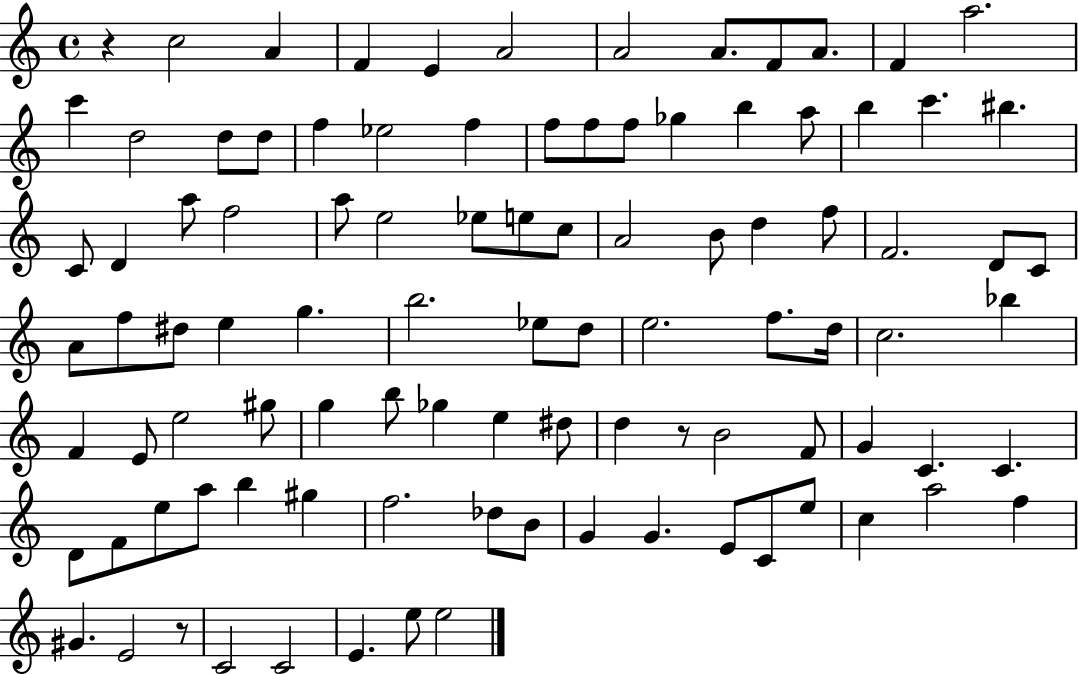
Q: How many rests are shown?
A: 3